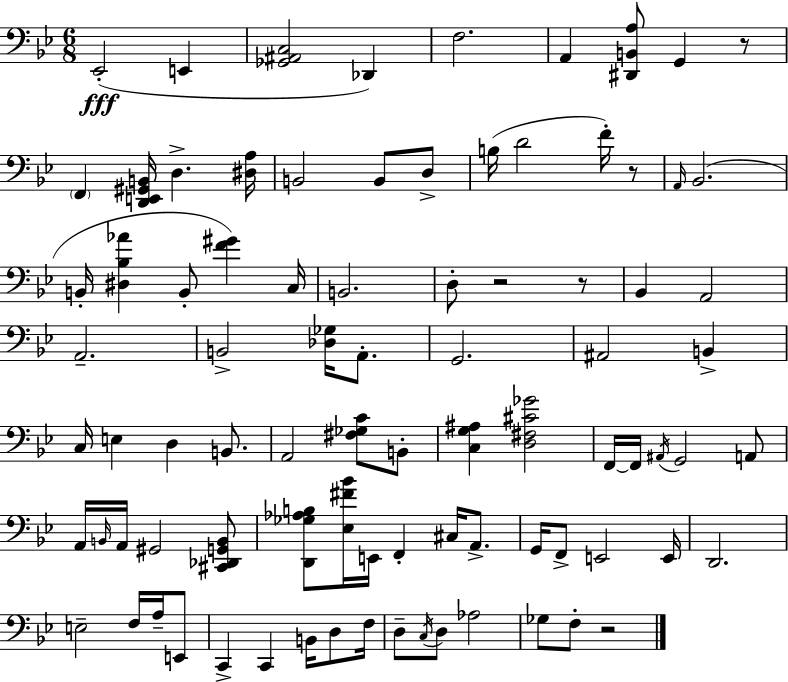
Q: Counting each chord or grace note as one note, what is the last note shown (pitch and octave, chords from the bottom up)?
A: F3